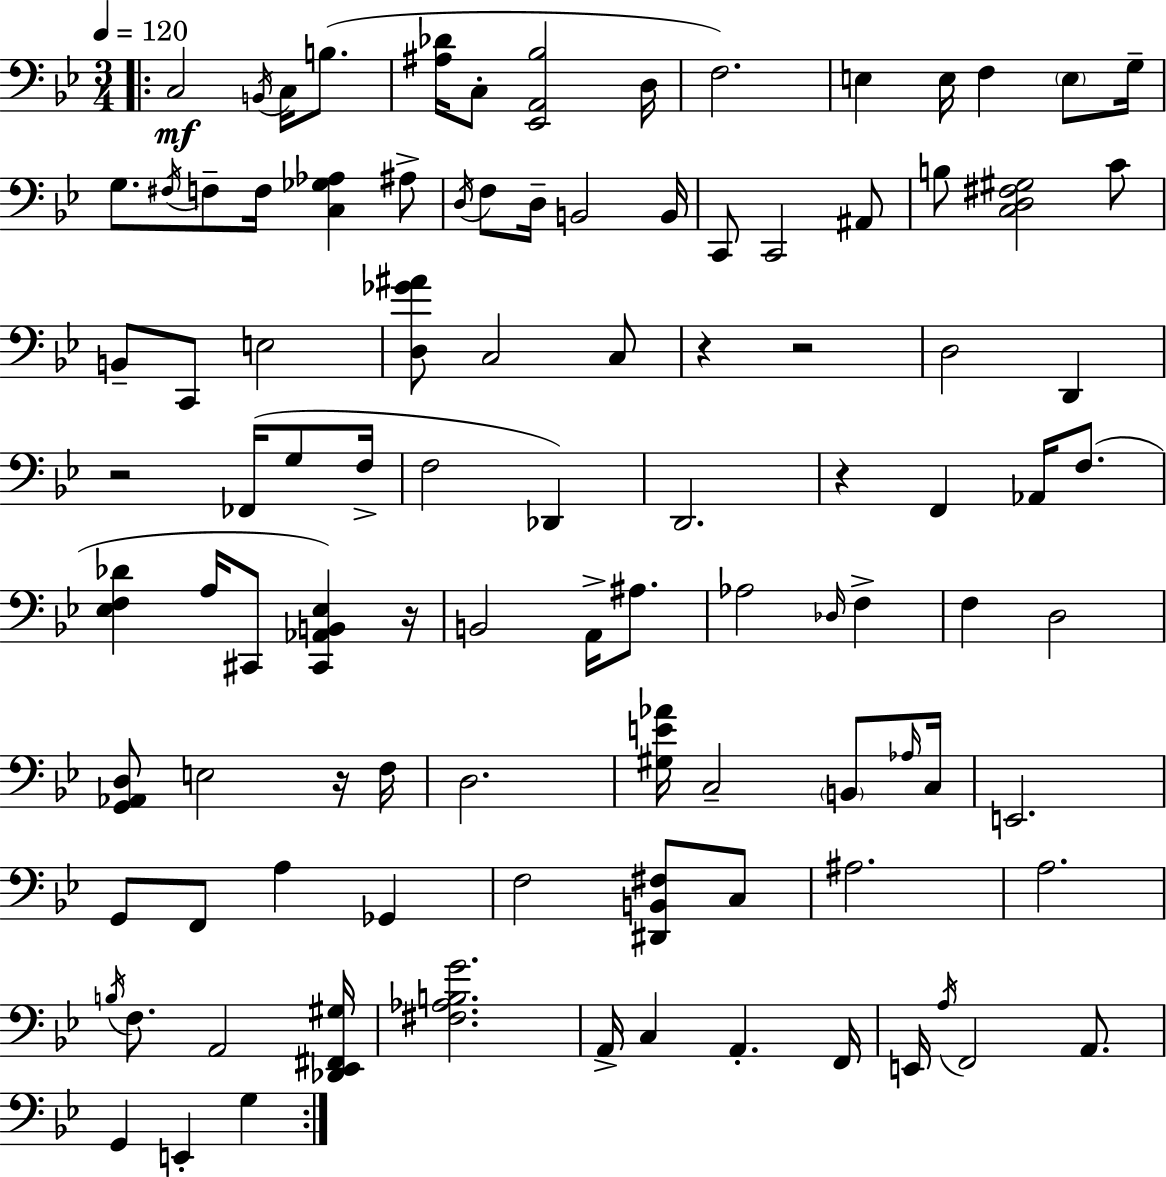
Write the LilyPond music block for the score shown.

{
  \clef bass
  \numericTimeSignature
  \time 3/4
  \key bes \major
  \tempo 4 = 120
  \repeat volta 2 { \bar ".|:" c2\mf \acciaccatura { b,16 } c16 b8.( | <ais des'>16 c8-. <ees, a, bes>2 d16 | f2.) | e4 e16 f4 \parenthesize e8 g16-- | \break g8. \acciaccatura { fis16 } f8-- f16 <c ges aes>4 ais8-> | \acciaccatura { d16 } f8 d16-- b,2 b,16 | c,8 c,2 ais,8 | b8 <c d fis gis>2 c'8 | \break b,8-- c,8 e2 | <d ges' ais'>8 c2 c8 | r4 r2 | d2 d,4 | \break r2 fes,16( g8 f16-> | f2 des,4) | d,2. | r4 f,4 aes,16 f8.( | \break <ees f des'>4 a16 cis,8 <cis, aes, b, ees>4) r16 | b,2 a,16-> ais8. | aes2 \grace { des16 } f4-> | f4 d2 | \break <g, aes, d>8 e2 r16 f16 | d2. | <gis e' aes'>16 c2-- \parenthesize b,8 \grace { aes16 } c16 | e,2. | \break g,8 f,8 a4 ges,4 | f2 <dis, b, fis>8 c8 | ais2. | a2. | \break \acciaccatura { b16 } f8. a,2 <des, ees, fis, gis>16 | <fis aes b g'>2. | a,16-> c4 a,4.-. f,16 | e,16 \acciaccatura { a16 } f,2 a,8. | \break g,4 e,4-. g4 | }
}